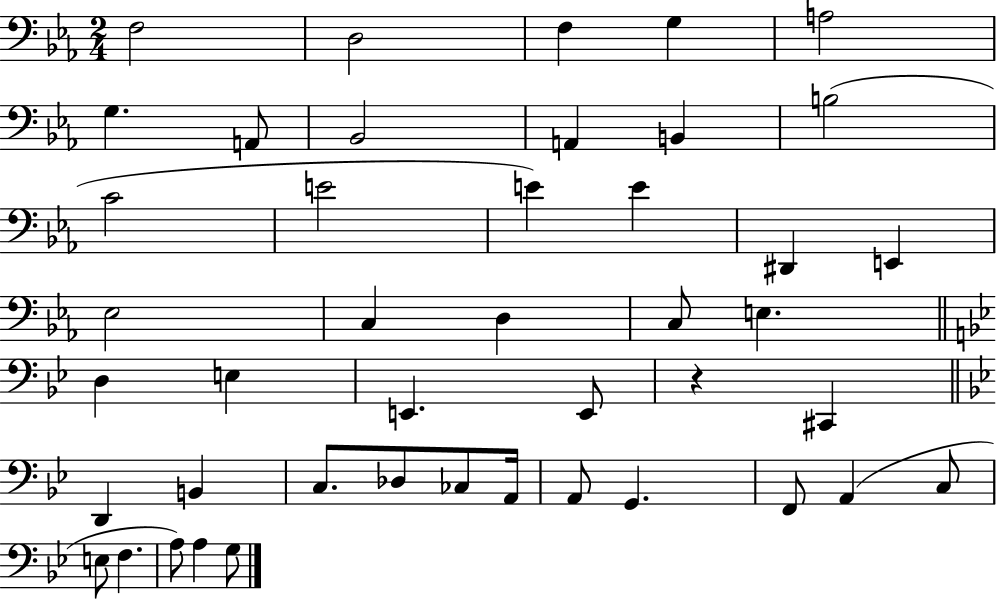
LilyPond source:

{
  \clef bass
  \numericTimeSignature
  \time 2/4
  \key ees \major
  f2 | d2 | f4 g4 | a2 | \break g4. a,8 | bes,2 | a,4 b,4 | b2( | \break c'2 | e'2 | e'4) e'4 | dis,4 e,4 | \break ees2 | c4 d4 | c8 e4. | \bar "||" \break \key bes \major d4 e4 | e,4. e,8 | r4 cis,4 | \bar "||" \break \key bes \major d,4 b,4 | c8. des8 ces8 a,16 | a,8 g,4. | f,8 a,4( c8 | \break e8 f4. | a8) a4 g8 | \bar "|."
}